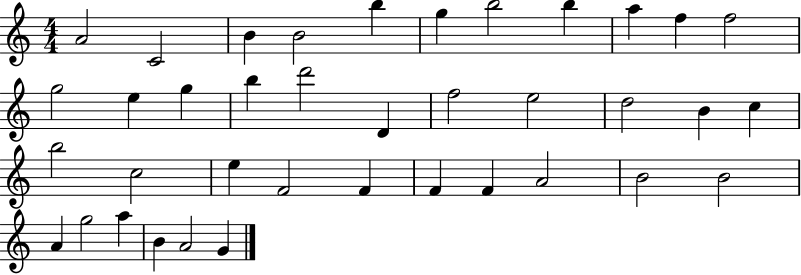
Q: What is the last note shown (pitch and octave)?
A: G4